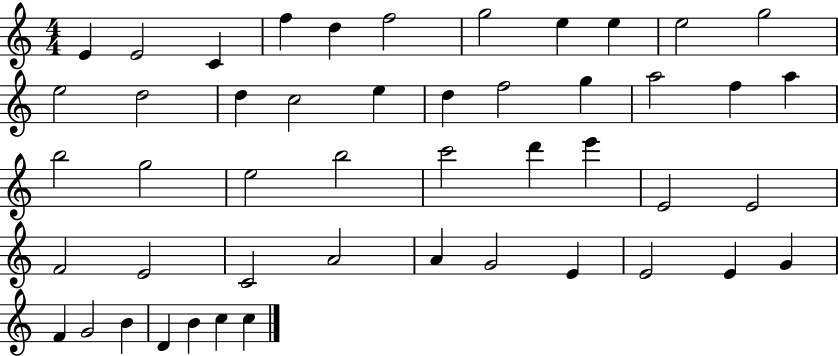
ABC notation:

X:1
T:
M:4/4
L:1/8
K:C
E2 E4 C2 | f2 d2 f4 | g4 e2 e2 | e4 g4 |
e4 d4 | d2 c4 e2 | d2 f4 g2 | a4 f2 a2 |
b4 g4 | e4 b4 | c'4 d'2 e'2 | E4 E4 |
F4 E4 | C4 A4 | A2 G4 E2 | E4 E2 G2 |
F2 G4 B2 | D2 B2 c2 c2 |]